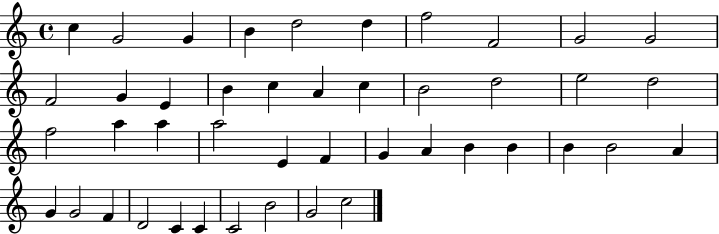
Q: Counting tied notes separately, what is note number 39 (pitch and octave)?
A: C4